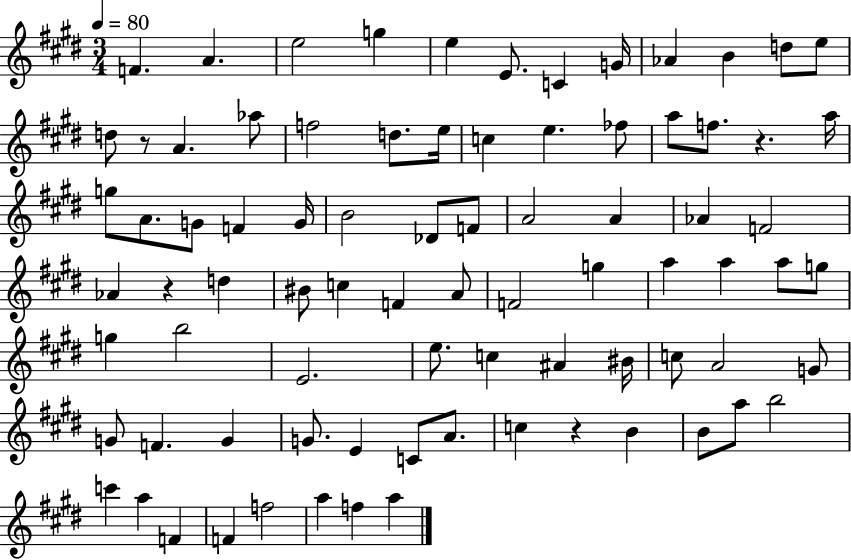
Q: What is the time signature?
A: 3/4